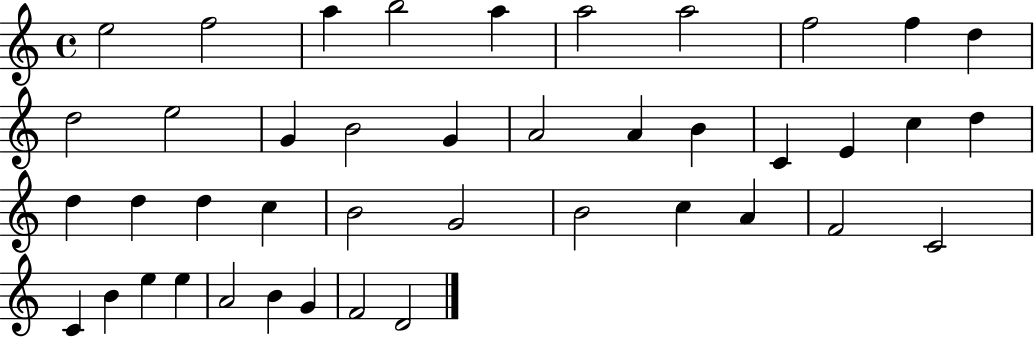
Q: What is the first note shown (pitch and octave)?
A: E5